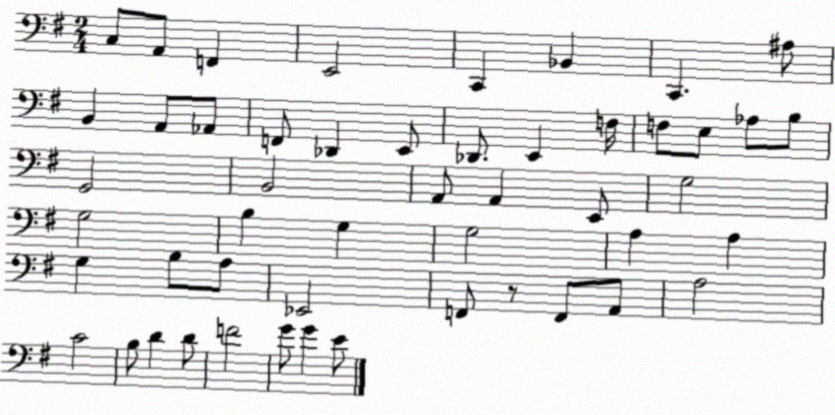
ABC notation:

X:1
T:
M:2/4
L:1/8
K:G clef=bass
C, A,, =F,,2 | E,,4 | C,,2 _B,,2 | C,,3 ^A, |
B,,2 A,, _A,, | =F,, _D,,2 E,, | _D,,3/2 E,,2 =F,/2 | =F, E, _A, B, |
G,,4 | B,,4 | A,, A,,2 E,, | G,4 |
G,4 | B,2 G,2 | G,4 | A,2 A,2 |
G,2 B, A, | _E,,4 | =F,, z =F,, A,, | A,4 |
C4 | B, D2 D | =F4 | G G2 E |]